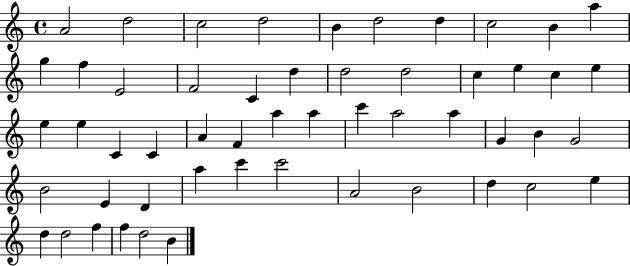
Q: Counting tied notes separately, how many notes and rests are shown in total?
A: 53